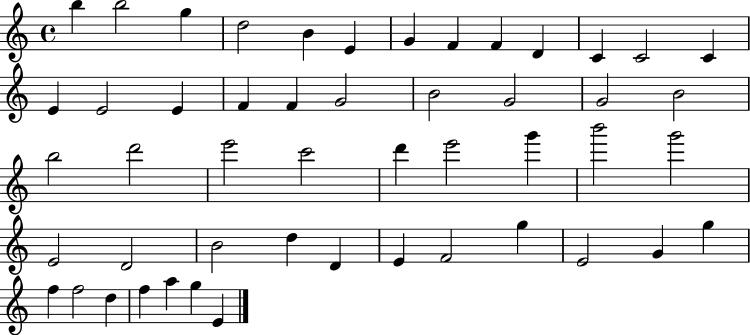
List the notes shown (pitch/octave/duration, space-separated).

B5/q B5/h G5/q D5/h B4/q E4/q G4/q F4/q F4/q D4/q C4/q C4/h C4/q E4/q E4/h E4/q F4/q F4/q G4/h B4/h G4/h G4/h B4/h B5/h D6/h E6/h C6/h D6/q E6/h G6/q B6/h G6/h E4/h D4/h B4/h D5/q D4/q E4/q F4/h G5/q E4/h G4/q G5/q F5/q F5/h D5/q F5/q A5/q G5/q E4/q